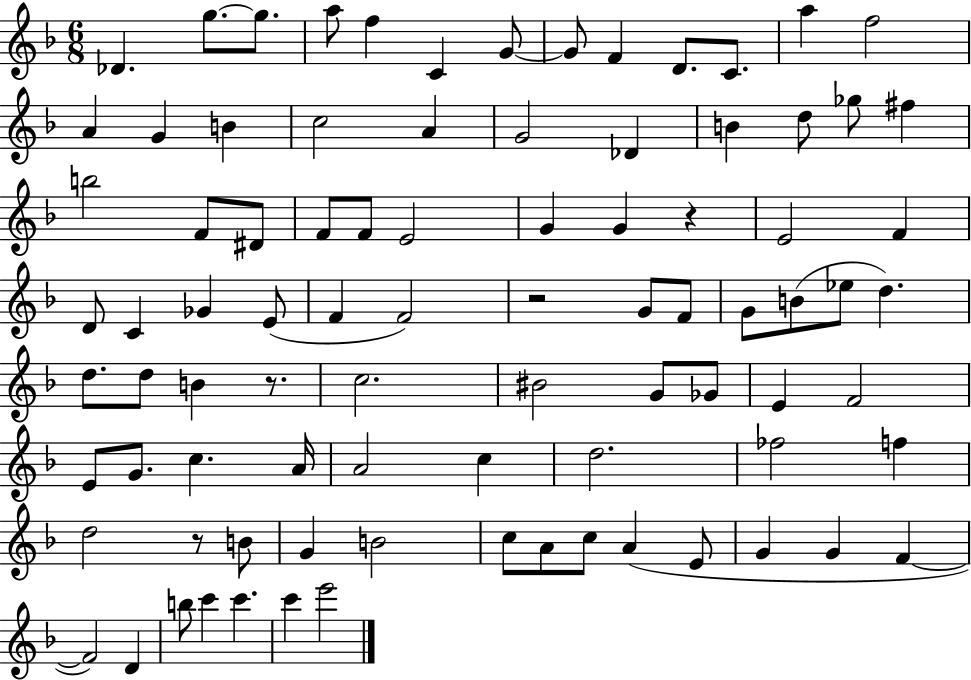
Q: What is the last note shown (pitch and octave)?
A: E6